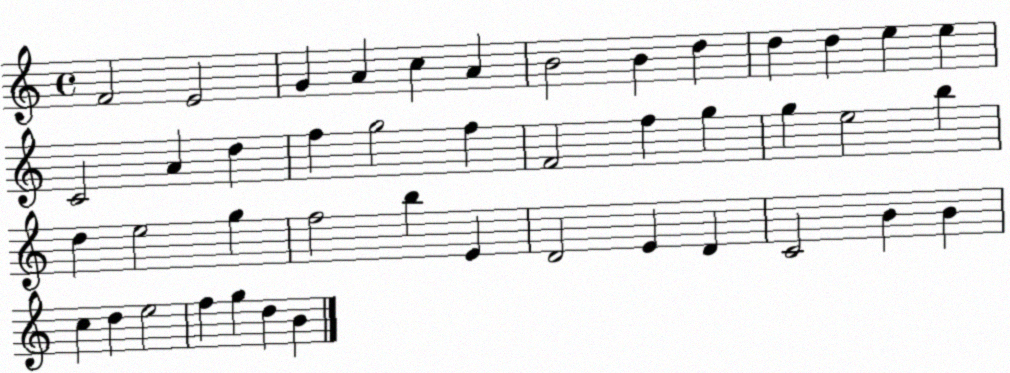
X:1
T:
M:C
L:1/8
K:C
F4 E4 | G2 A2 c2 A2 | B4 B2 d2 | d2 d2 e2 e2 |
C4 A2 d2 | f2 g4 f2 | F4 f2 g2 | g2 e4 b2 |
d2 e4 g2 | f4 b2 E2 | D4 E2 D2 | C4 B2 B2 |
c2 d2 e4 | f2 g2 d2 B2 |]